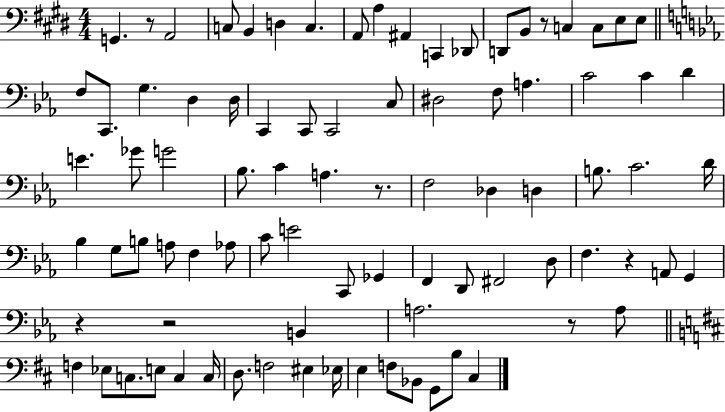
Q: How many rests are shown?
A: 7